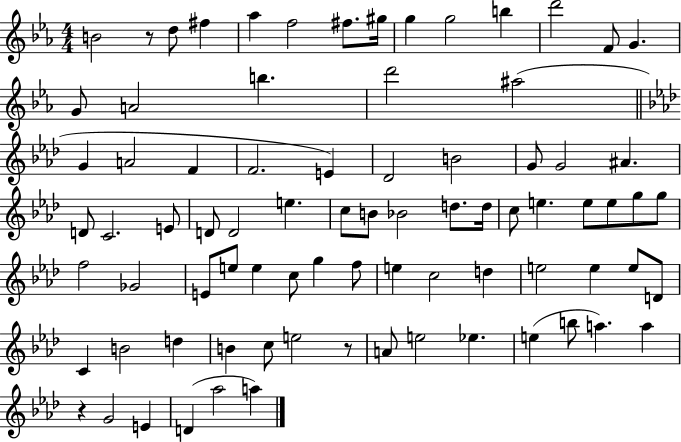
B4/h R/e D5/e F#5/q Ab5/q F5/h F#5/e. G#5/s G5/q G5/h B5/q D6/h F4/e G4/q. G4/e A4/h B5/q. D6/h A#5/h G4/q A4/h F4/q F4/h. E4/q Db4/h B4/h G4/e G4/h A#4/q. D4/e C4/h. E4/e D4/e D4/h E5/q. C5/e B4/e Bb4/h D5/e. D5/s C5/e E5/q. E5/e E5/e G5/e G5/e F5/h Gb4/h E4/e E5/e E5/q C5/e G5/q F5/e E5/q C5/h D5/q E5/h E5/q E5/e D4/e C4/q B4/h D5/q B4/q C5/e E5/h R/e A4/e E5/h Eb5/q. E5/q B5/e A5/q. A5/q R/q G4/h E4/q D4/q Ab5/h A5/q